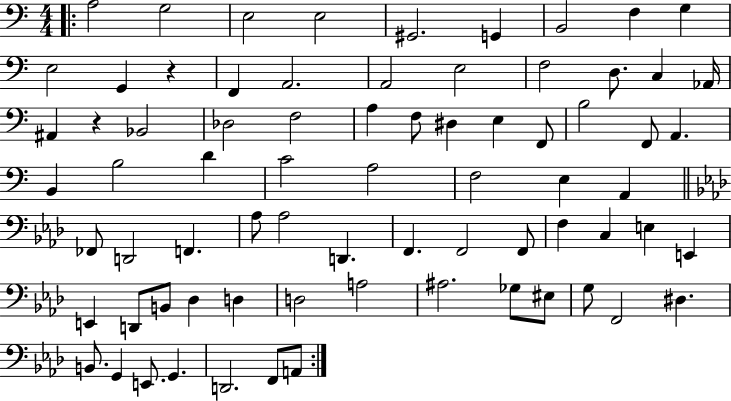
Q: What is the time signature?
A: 4/4